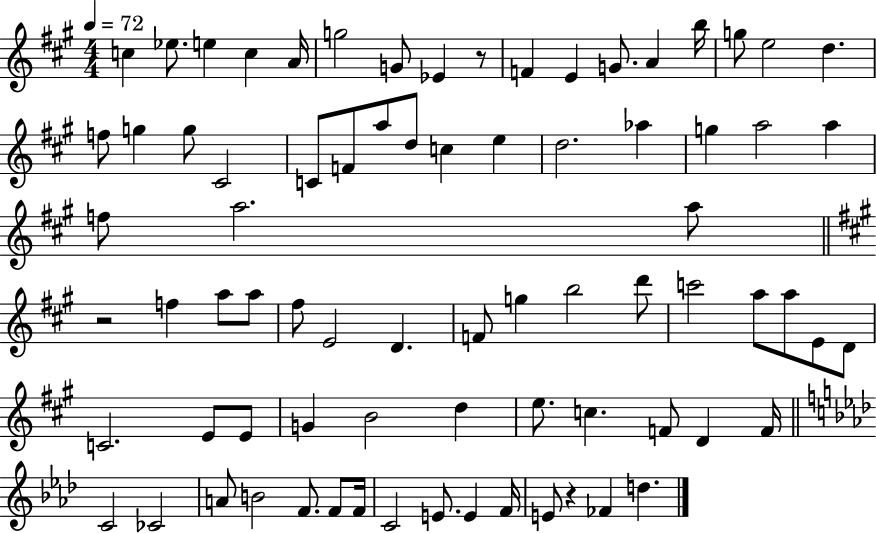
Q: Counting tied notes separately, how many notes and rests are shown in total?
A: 77